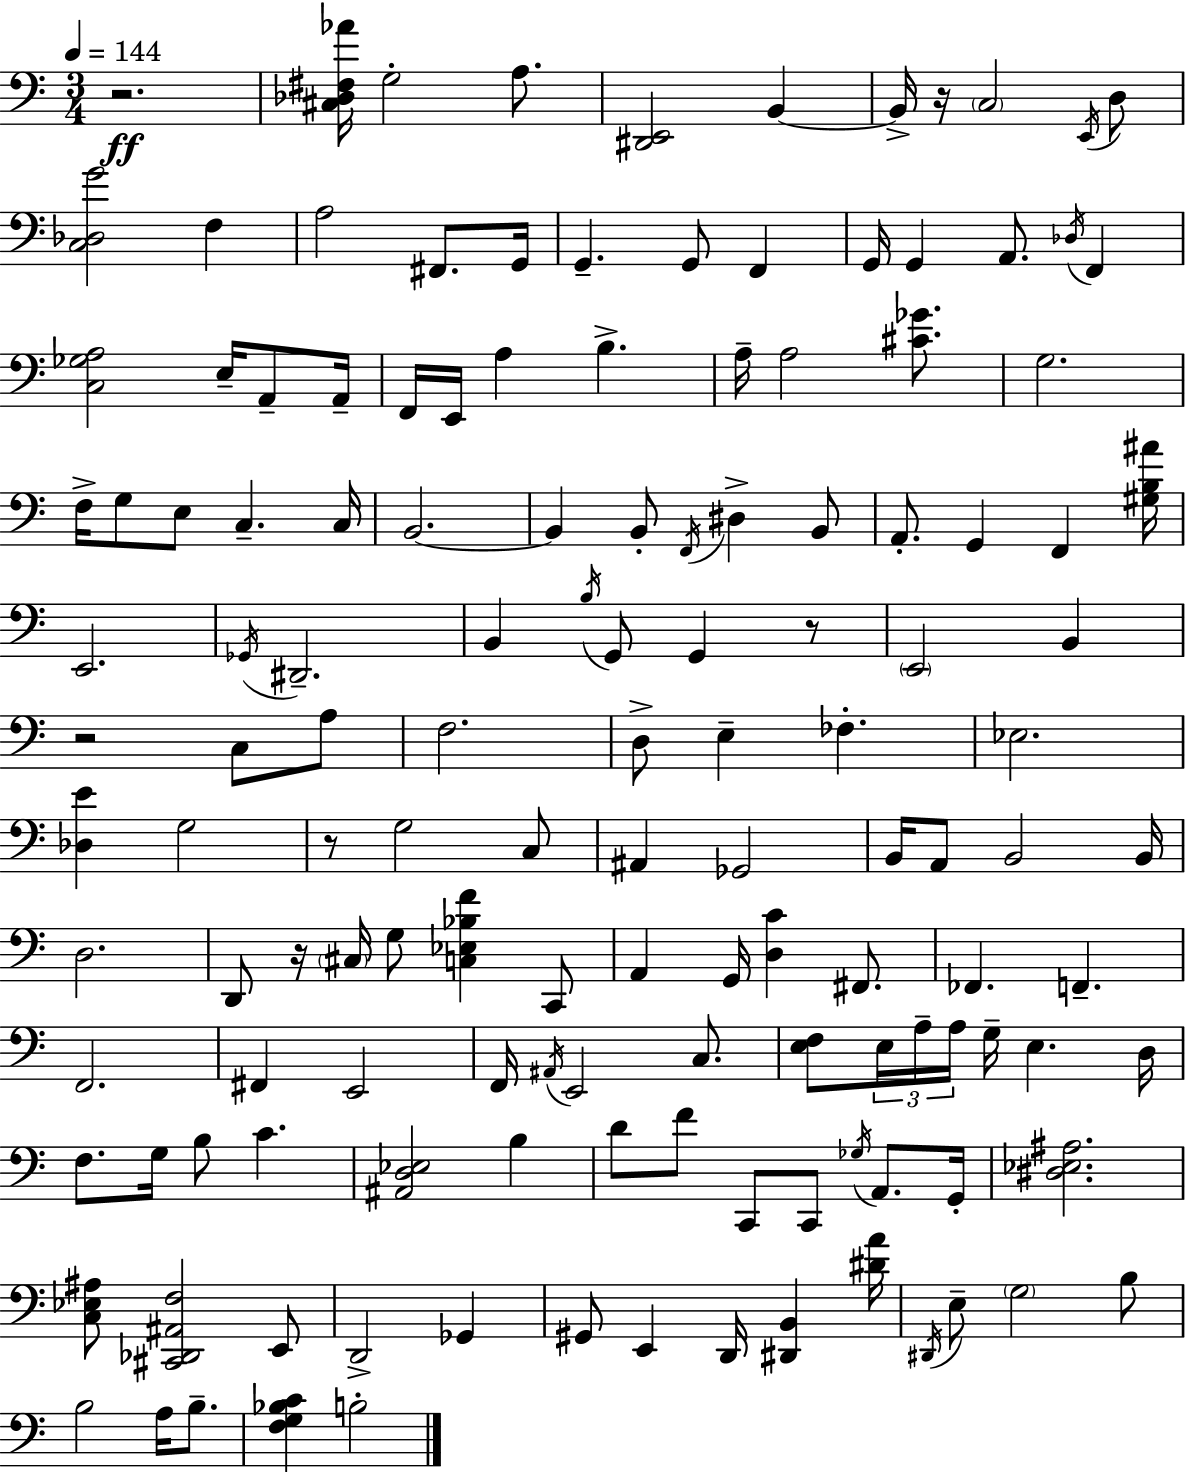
X:1
T:
M:3/4
L:1/8
Q:1/4=144
K:C clef=bass
!ff!z6 | [^C,_D,^F,_A]/2 .G,4 =A,3/2 | [^D,,E,,]4 B,,2- | !accent!B,,/2 z/2 C,4 {/E,,/2} D, |
[C,_D,G]4 F,2 | A,4 ^F,,3/2 G,,/2 | !tenuto!G,,3 G,, F,,2 | G,,/2 G,,2 A,,3/2 {/_D,/2} F,,2 |
[C,_G,A,]4 !tenuto!E,/2 !tenuto!A,, !tenuto!A,,/2 | F,,/2 E,,/2 A,2 !accent!B,3 | !tenuto!A,/2 A,4 [^C_G]3/2 | G,6 |
!accent!F,/2 G, E, !tenuto!C,3 C,/2 | B,,6- | B,,2 .B,, {/F,,/2} !accent!^D,2 B,, | .A,,3/2 G,,2 F,,2 [^G,B,^A]/2 |
E,,6 | {/_G,,/2} !tenuto!^D,,6 | B,,2 {/B,/2} G,, G,,2 z | E,,4 B,,2 |
z4 C, A, | F,6 | !accent!D, !tenuto!E,2 ._F,3 | _E,6 |
[_D,E]2 G,4 | z G,4 C, | ^A,,2 _G,,4 | B,,/2 A,, B,,4 B,,/2 |
D,6 | D,, z/2 ^C,/2 G, [=C,_E,_B,F]2 =C,, | A,,2 G,,/2 [D,C]2 ^F,,3/2 | _F,,3 !tenuto!=F,,3 |
F,,6 | ^F,,2 E,,4 | F,,/2 {/^A,,/2} E,,4 C,3/2 | [E,F,] (3E,/2 !tenuto!A,/2 A,/2 !tenuto!G,/2 E,3 D,/2 |
F,3/2 G,/2 B, C3 | [^A,,D,_E,]4 B,2 | D F C,, C,, {/_G,/2} A,,3/2 .=G,,/2 | [^D,_E,^A,]6 |
[C,_E,^A,] [^C,,_D,,^A,,F,]4 =E,, | !accent!D,,4 _G,,2 | ^G,, E,,2 D,,/2 [^D,,B,,]2 [^DA]/2 | {/^D,,/2} !tenuto!E, G,4 B, |
B,4 A,/2 !tenuto!B,3/2 | [F,G,_B,C]2 .=B,4 |]